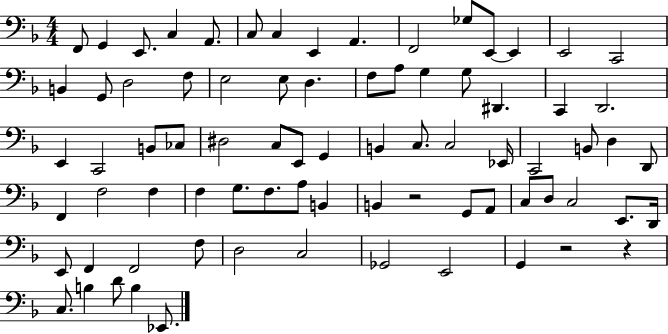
{
  \clef bass
  \numericTimeSignature
  \time 4/4
  \key f \major
  f,8 g,4 e,8. c4 a,8. | c8 c4 e,4 a,4. | f,2 ges8 e,8~ e,4 | e,2 c,2 | \break b,4 g,8 d2 f8 | e2 e8 d4. | f8 a8 g4 g8 dis,4. | c,4 d,2. | \break e,4 c,2 b,8 ces8 | dis2 c8 e,8 g,4 | b,4 c8. c2 ees,16 | c,2 b,8 d4 d,8 | \break f,4 f2 f4 | f4 g8. f8. a8 b,4 | b,4 r2 g,8 a,8 | c8 d8 c2 e,8. d,16 | \break e,8 f,4 f,2 f8 | d2 c2 | ges,2 e,2 | g,4 r2 r4 | \break c8. b4 d'8 b4 ees,8. | \bar "|."
}